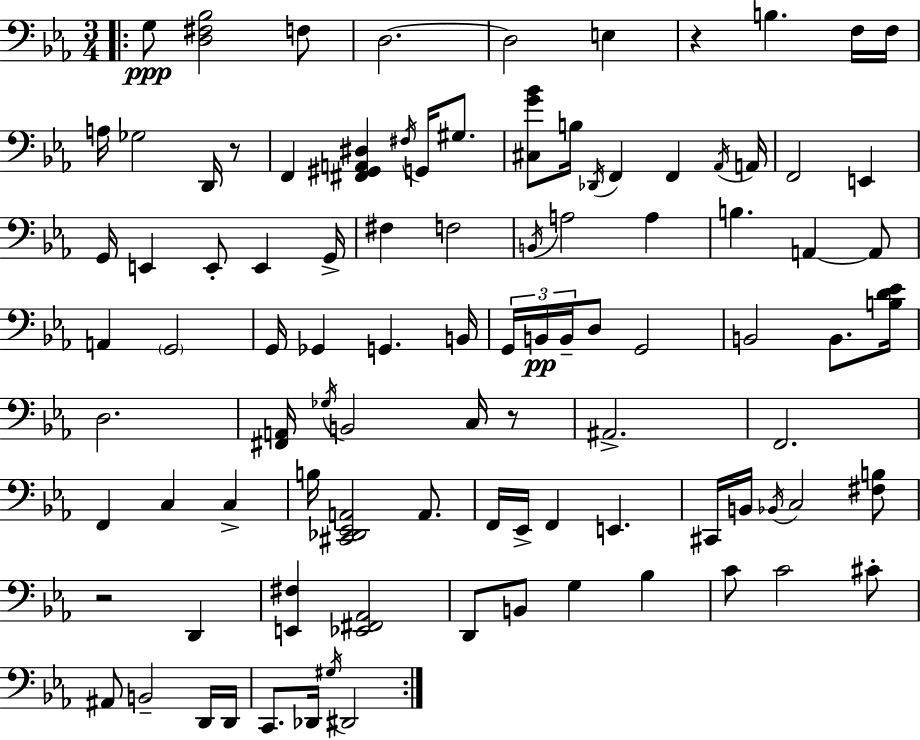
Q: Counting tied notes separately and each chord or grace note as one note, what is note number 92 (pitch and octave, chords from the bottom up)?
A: G#3